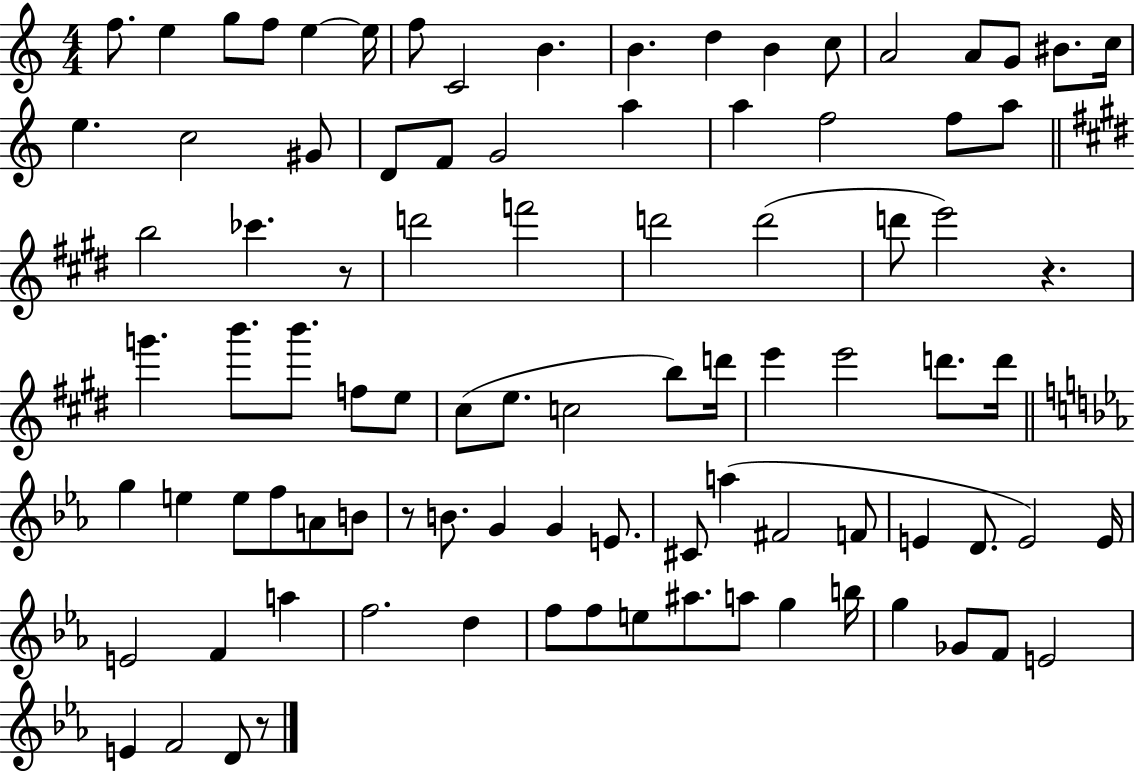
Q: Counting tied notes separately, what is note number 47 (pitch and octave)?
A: D6